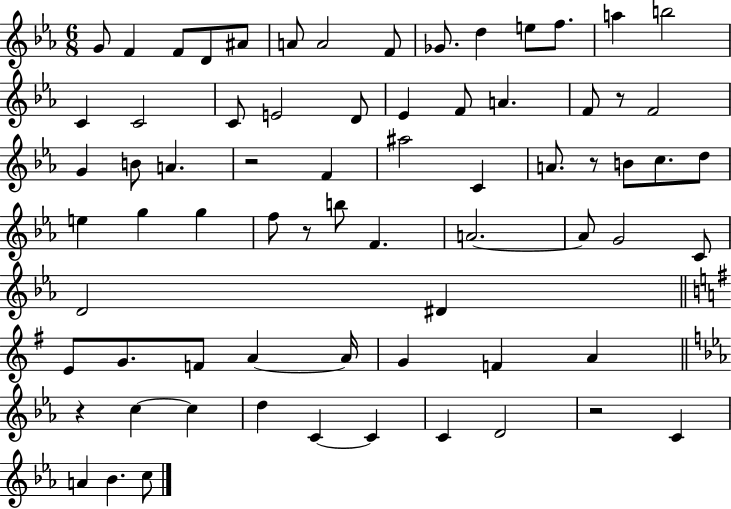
{
  \clef treble
  \numericTimeSignature
  \time 6/8
  \key ees \major
  g'8 f'4 f'8 d'8 ais'8 | a'8 a'2 f'8 | ges'8. d''4 e''8 f''8. | a''4 b''2 | \break c'4 c'2 | c'8 e'2 d'8 | ees'4 f'8 a'4. | f'8 r8 f'2 | \break g'4 b'8 a'4. | r2 f'4 | ais''2 c'4 | a'8. r8 b'8 c''8. d''8 | \break e''4 g''4 g''4 | f''8 r8 b''8 f'4. | a'2.~ | a'8 g'2 c'8 | \break d'2 dis'4 | \bar "||" \break \key g \major e'8 g'8. f'8 a'4~ a'16 | g'4 f'4 a'4 | \bar "||" \break \key c \minor r4 c''4~ c''4 | d''4 c'4~ c'4 | c'4 d'2 | r2 c'4 | \break a'4 bes'4. c''8 | \bar "|."
}